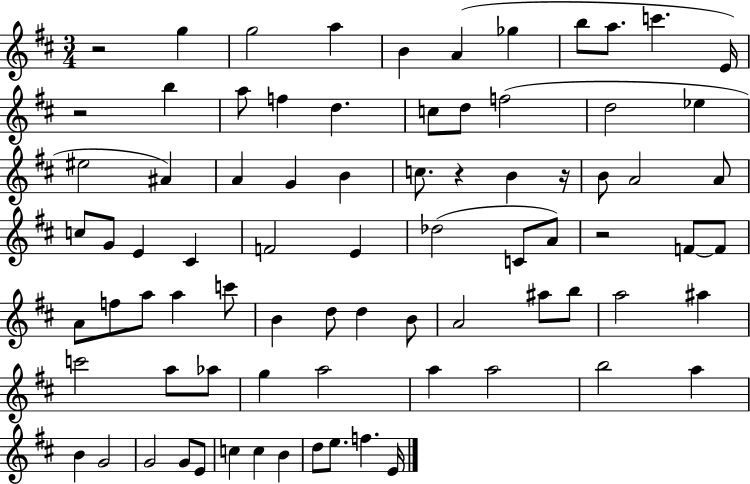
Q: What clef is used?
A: treble